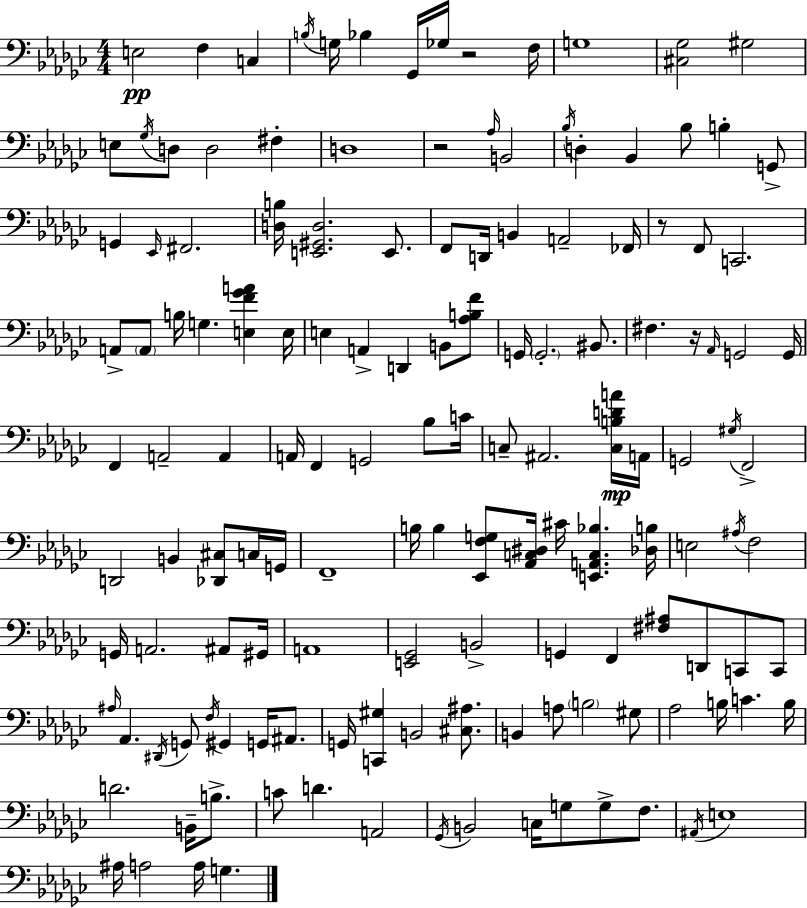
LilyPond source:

{
  \clef bass
  \numericTimeSignature
  \time 4/4
  \key ees \minor
  e2\pp f4 c4 | \acciaccatura { b16 } g16 bes4 ges,16 ges16 r2 f16 | g1 | <cis ges>2 gis2 | \break e8 \acciaccatura { ges16 } d8 d2 fis4-. | d1 | r2 \grace { aes16 } b,2 | \acciaccatura { bes16 } d4-. bes,4 bes8 b4-. g,8-> | \break g,4 \grace { ees,16 } fis,2. | <d b>16 <e, gis, d>2. e,8. | f,8 d,16 b,4 a,2-- fes,16 | r8 f,8 c,2. | \break a,8-> \parenthesize a,8 b16 g4. <e f' ges' a'>4 e16 | e4 a,4-> d,4 b,8 <aes b f'>8 | g,16 \parenthesize g,2.-. bis,8. | fis4. r16 \grace { aes,16 } g,2 g,16 | \break f,4 a,2-- a,4 | a,16 f,4 g,2 bes8 c'16 | c8-- ais,2. <c b d' a'>16\mp a,16 | g,2 \acciaccatura { gis16 } f,2-> | \break d,2 b,4 <des, cis>8 c16 g,16 | f,1-- | b16 b4 <ees, f g>8 <aes, c dis>16 cis'16 <e, a, c bes>4. <des b>16 | e2 \acciaccatura { ais16 } f2 | \break g,16 a,2. ais,8 gis,16 | a,1 | <e, ges,>2 b,2-> | g,4 f,4 <fis ais>8 d,8 c,8 c,8 | \break \grace { ais16 } aes,4. \acciaccatura { dis,16 } g,8 \acciaccatura { f16 } gis,4 g,16 ais,8. | g,16 <c, gis>4 b,2 <cis ais>8. | b,4 a8 \parenthesize b2 gis8 | aes2 b16 c'4. b16 | \break d'2. b,16-- b8.-> | c'8 d'4. a,2 | \acciaccatura { ges,16 } b,2 c16 g8 g8-> f8. | \acciaccatura { ais,16 } e1 | \break ais16 a2 a16 g4. | \bar "|."
}